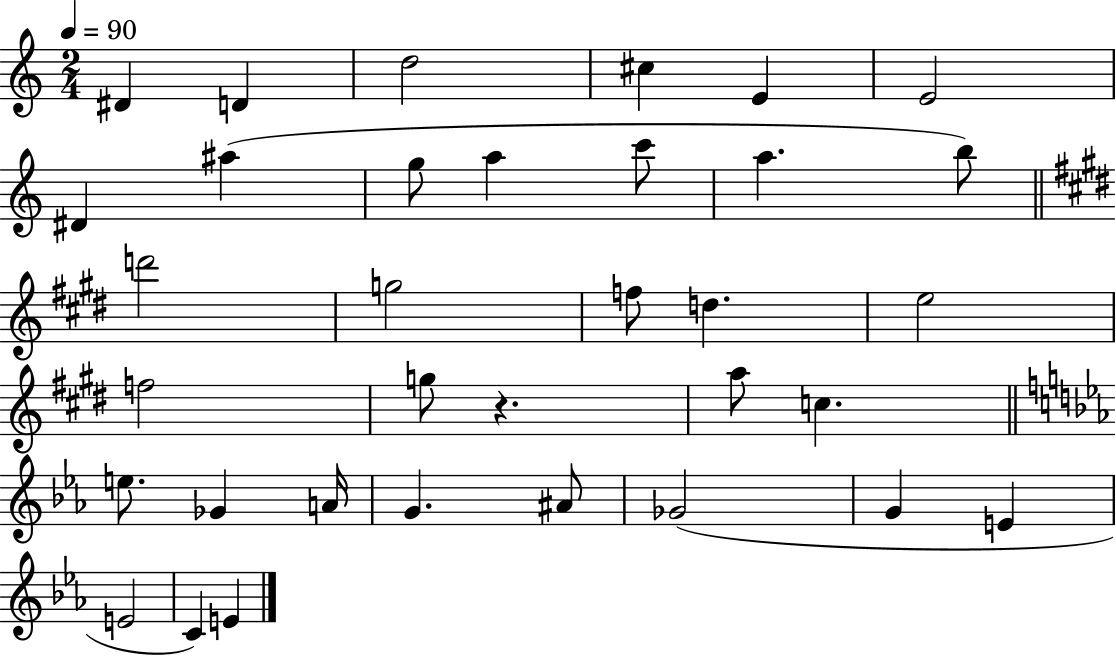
{
  \clef treble
  \numericTimeSignature
  \time 2/4
  \key c \major
  \tempo 4 = 90
  dis'4 d'4 | d''2 | cis''4 e'4 | e'2 | \break dis'4 ais''4( | g''8 a''4 c'''8 | a''4. b''8) | \bar "||" \break \key e \major d'''2 | g''2 | f''8 d''4. | e''2 | \break f''2 | g''8 r4. | a''8 c''4. | \bar "||" \break \key ees \major e''8. ges'4 a'16 | g'4. ais'8 | ges'2( | g'4 e'4 | \break e'2 | c'4) e'4 | \bar "|."
}